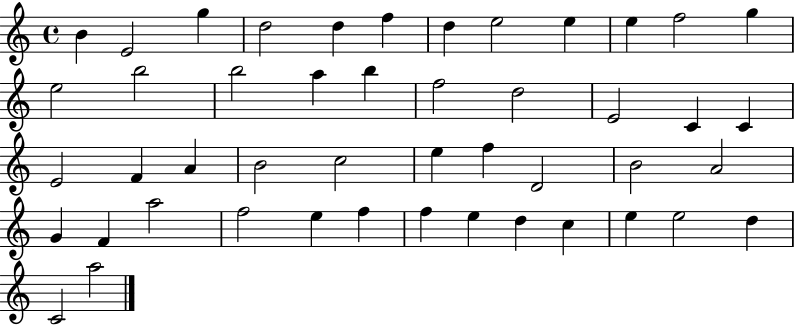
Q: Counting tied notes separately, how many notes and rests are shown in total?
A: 47